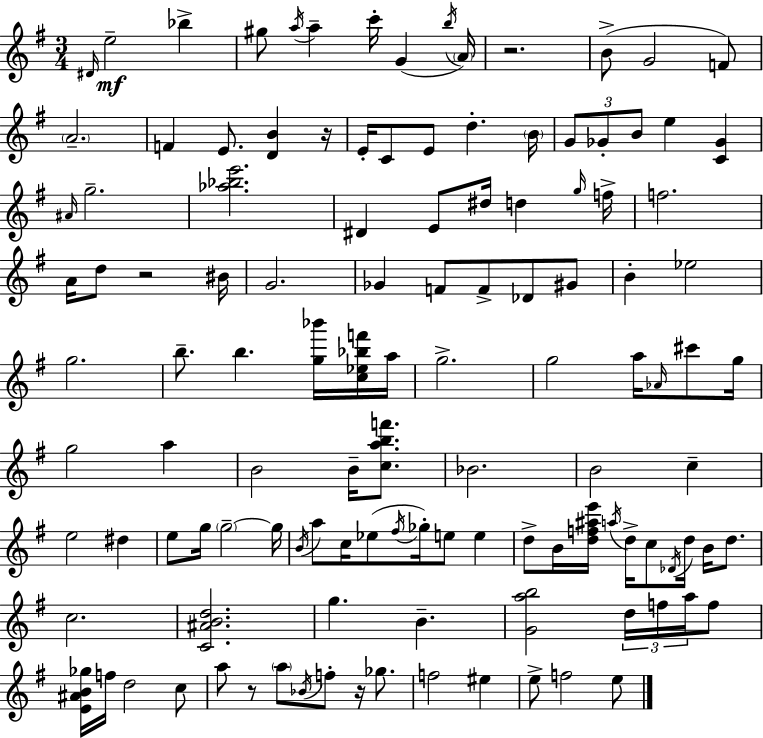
{
  \clef treble
  \numericTimeSignature
  \time 3/4
  \key e \minor
  \grace { dis'16 }\mf e''2-- bes''4-> | gis''8 \acciaccatura { a''16 } a''4-- c'''16-. g'4( \acciaccatura { b''16 } \parenthesize a'16) | r2. | b'8->( g'2 f'8) | \break \parenthesize a'2.-- | f'4 e'8. <d' b'>4 r16 | e'16-. c'8 e'8 d''4.-. \parenthesize b'16 | \tuplet 3/2 { g'8 ges'8-. b'8 } e''4 <c' ges'>4 | \break \grace { ais'16 } g''2.-- | <aes'' bes'' e'''>2. | dis'4 e'8 dis''16 d''4 \grace { g''16 } f''16-> | f''2. | \break a'16 d''8 r2 bis'16 | g'2. | ges'4 f'8 f'8-> des'8 gis'8 | b'4-. ees''2 | \break g''2. | b''8.-- b''4. <g'' bes'''>16 <c'' ees'' bes'' f'''>16 a''16 | g''2.-> | g''2 a''16 \grace { aes'16 } cis'''8 g''16 | \break g''2 a''4 | b'2 b'16-- <c'' a'' b'' f'''>8. | bes'2. | b'2 c''4-- | \break e''2 dis''4 | e''8 g''16 \parenthesize g''2--~ g''16 | \acciaccatura { b'16 } a''8 c''16 ees''8( \acciaccatura { fis''16 } ges''16-.) e''8 e''4 | d''8-> b'16 <d'' f'' ais'' e'''>16 \acciaccatura { a''16 } d''16-> c''8 \acciaccatura { des'16 } d''16 b'16 d''8. | \break c''2. | <c' ais' b' d''>2. | g''4. b'4.-- | <g' a'' b''>2 \tuplet 3/2 { d''16 f''16 a''16 } f''8 | \break <e' ais' b' ges''>16 f''16 d''2 c''8 | a''8 r8 \parenthesize a''8 \acciaccatura { bes'16 } f''8-. r16 ges''8. | f''2 eis''4 | e''8-> f''2 e''8 | \break \bar "|."
}